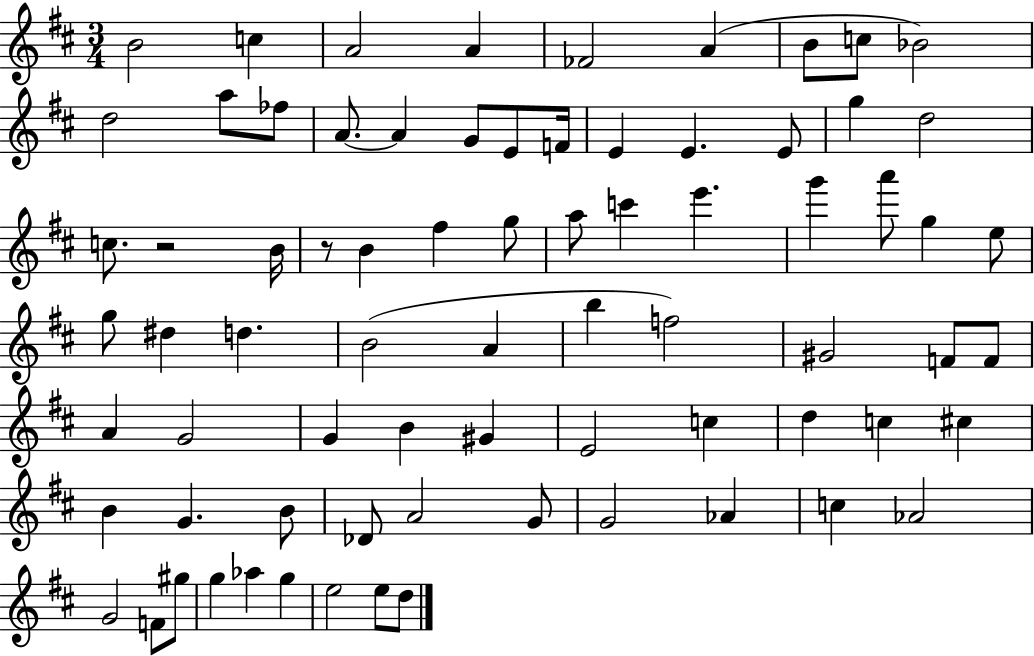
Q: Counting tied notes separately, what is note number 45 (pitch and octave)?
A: A4